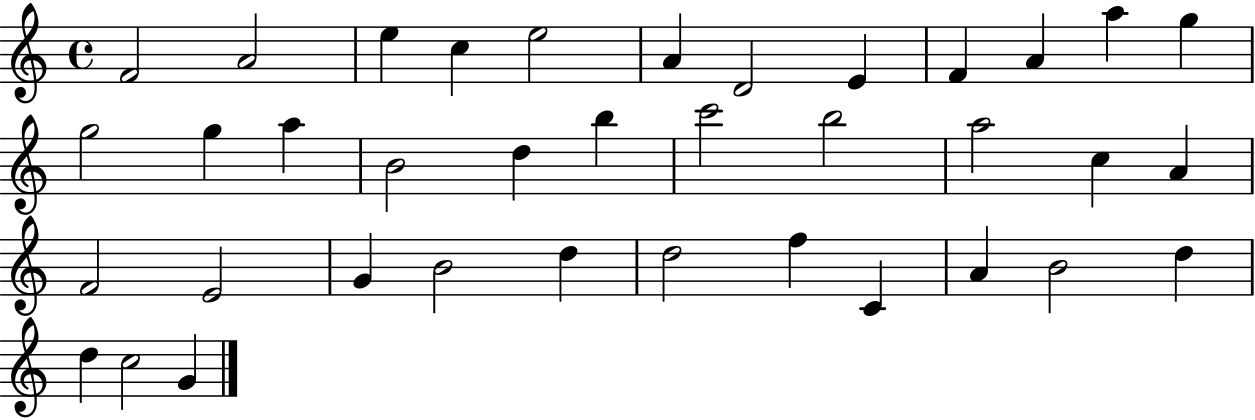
F4/h A4/h E5/q C5/q E5/h A4/q D4/h E4/q F4/q A4/q A5/q G5/q G5/h G5/q A5/q B4/h D5/q B5/q C6/h B5/h A5/h C5/q A4/q F4/h E4/h G4/q B4/h D5/q D5/h F5/q C4/q A4/q B4/h D5/q D5/q C5/h G4/q